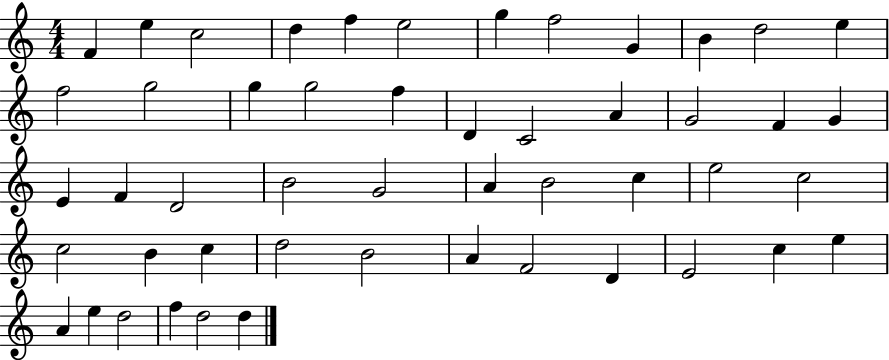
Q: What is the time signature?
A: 4/4